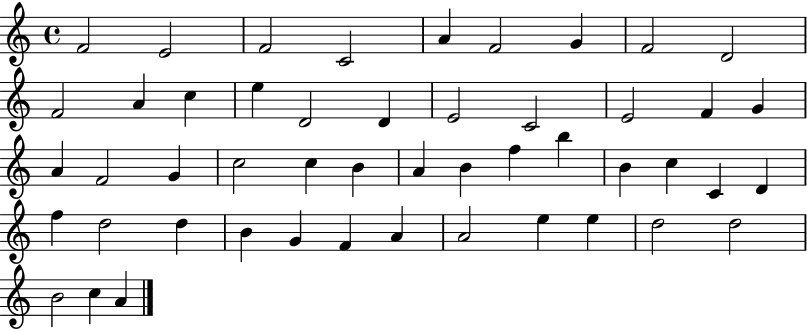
F4/h E4/h F4/h C4/h A4/q F4/h G4/q F4/h D4/h F4/h A4/q C5/q E5/q D4/h D4/q E4/h C4/h E4/h F4/q G4/q A4/q F4/h G4/q C5/h C5/q B4/q A4/q B4/q F5/q B5/q B4/q C5/q C4/q D4/q F5/q D5/h D5/q B4/q G4/q F4/q A4/q A4/h E5/q E5/q D5/h D5/h B4/h C5/q A4/q